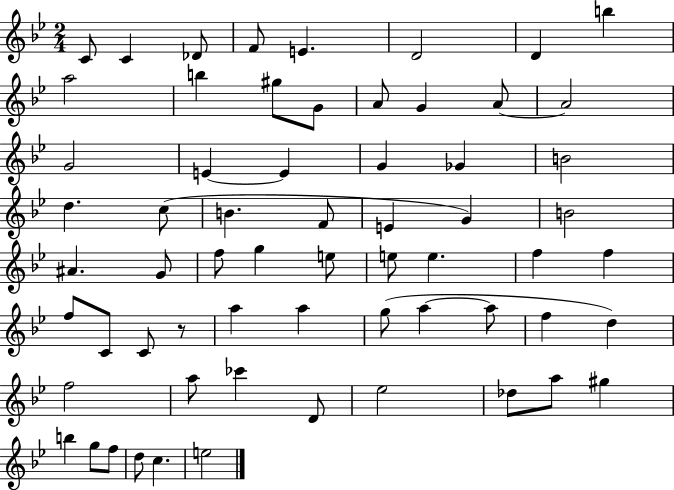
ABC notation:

X:1
T:
M:2/4
L:1/8
K:Bb
C C2 _D | F =E3 | D4 | D2 =b2 |
a4 | =b2 ^g =G | A G2 A- | A4 |
G4 | =E2- =E2 | G2 _G2 | =B4 |
d3 (c | =B3 F | =E2 G2) | =B4 |
^A3 G | f g2 =e | =e =e3 | f2 f2 |
f C C z | a2 a2 | (g a2- a | f2 d2) |
f4 | a _c'2 D | e4 | _d a ^g2 |
=b2 g f | d c3 | =e4 |]